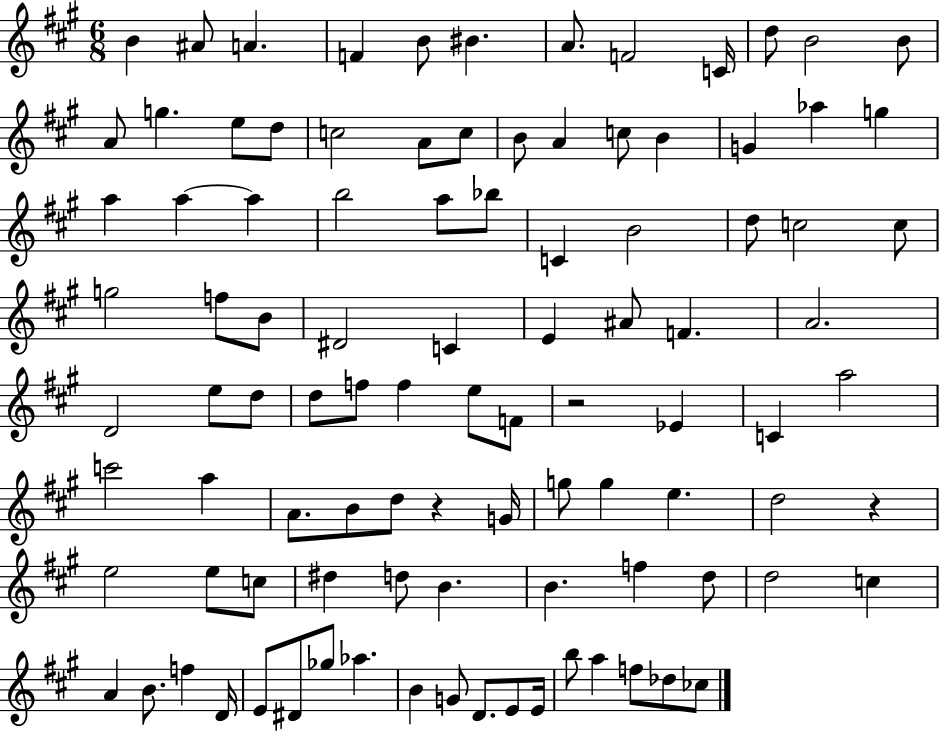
B4/q A#4/e A4/q. F4/q B4/e B#4/q. A4/e. F4/h C4/s D5/e B4/h B4/e A4/e G5/q. E5/e D5/e C5/h A4/e C5/e B4/e A4/q C5/e B4/q G4/q Ab5/q G5/q A5/q A5/q A5/q B5/h A5/e Bb5/e C4/q B4/h D5/e C5/h C5/e G5/h F5/e B4/e D#4/h C4/q E4/q A#4/e F4/q. A4/h. D4/h E5/e D5/e D5/e F5/e F5/q E5/e F4/e R/h Eb4/q C4/q A5/h C6/h A5/q A4/e. B4/e D5/e R/q G4/s G5/e G5/q E5/q. D5/h R/q E5/h E5/e C5/e D#5/q D5/e B4/q. B4/q. F5/q D5/e D5/h C5/q A4/q B4/e. F5/q D4/s E4/e D#4/e Gb5/e Ab5/q. B4/q G4/e D4/e. E4/e E4/s B5/e A5/q F5/e Db5/e Cb5/e